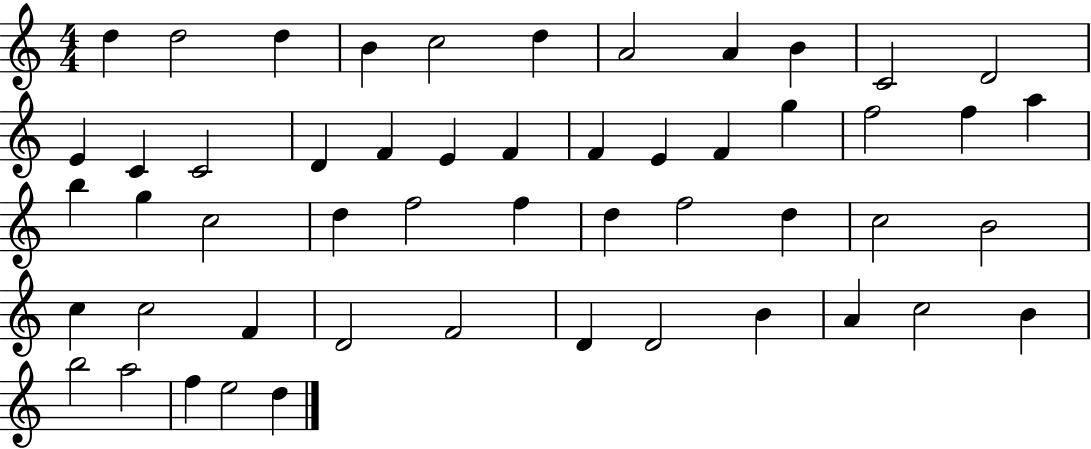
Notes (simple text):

D5/q D5/h D5/q B4/q C5/h D5/q A4/h A4/q B4/q C4/h D4/h E4/q C4/q C4/h D4/q F4/q E4/q F4/q F4/q E4/q F4/q G5/q F5/h F5/q A5/q B5/q G5/q C5/h D5/q F5/h F5/q D5/q F5/h D5/q C5/h B4/h C5/q C5/h F4/q D4/h F4/h D4/q D4/h B4/q A4/q C5/h B4/q B5/h A5/h F5/q E5/h D5/q